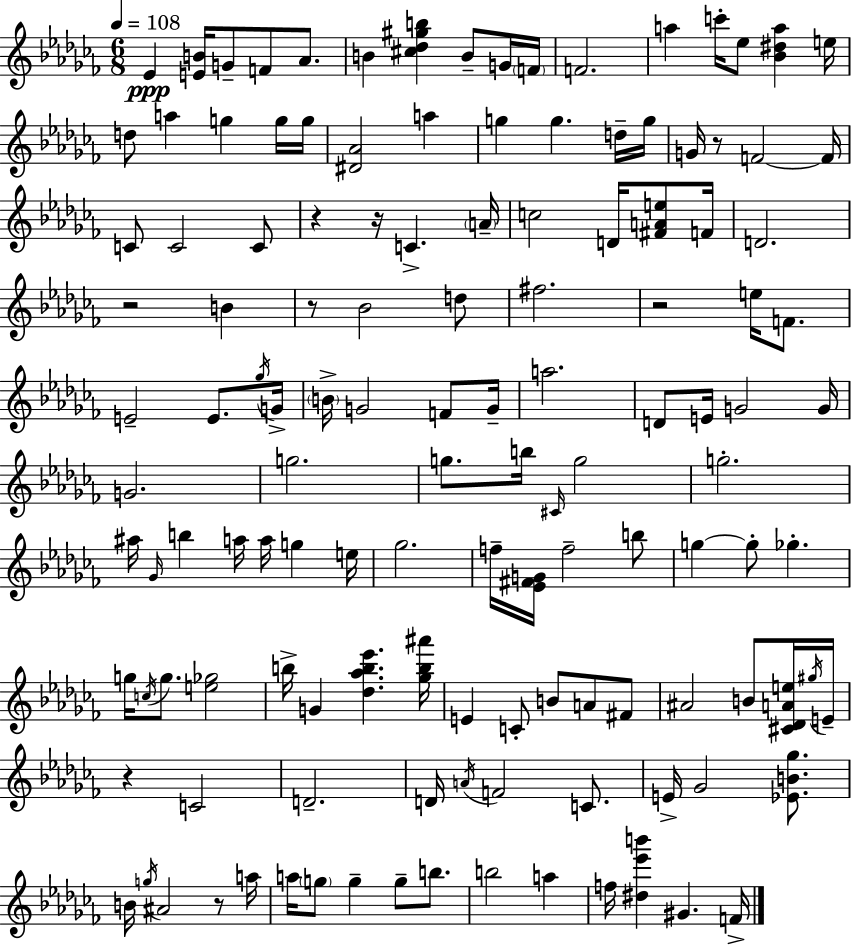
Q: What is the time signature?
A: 6/8